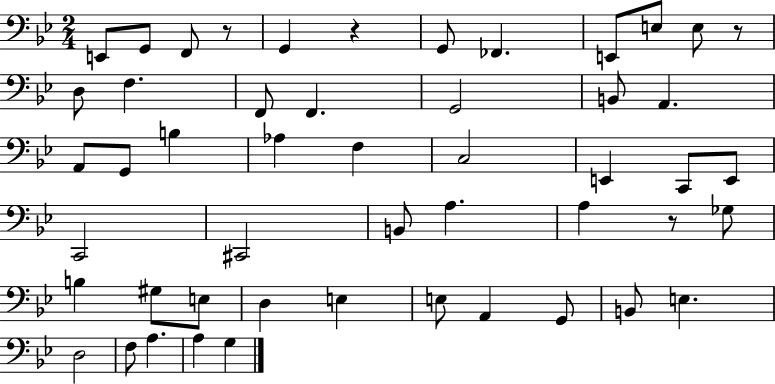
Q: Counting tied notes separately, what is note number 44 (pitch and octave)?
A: A3